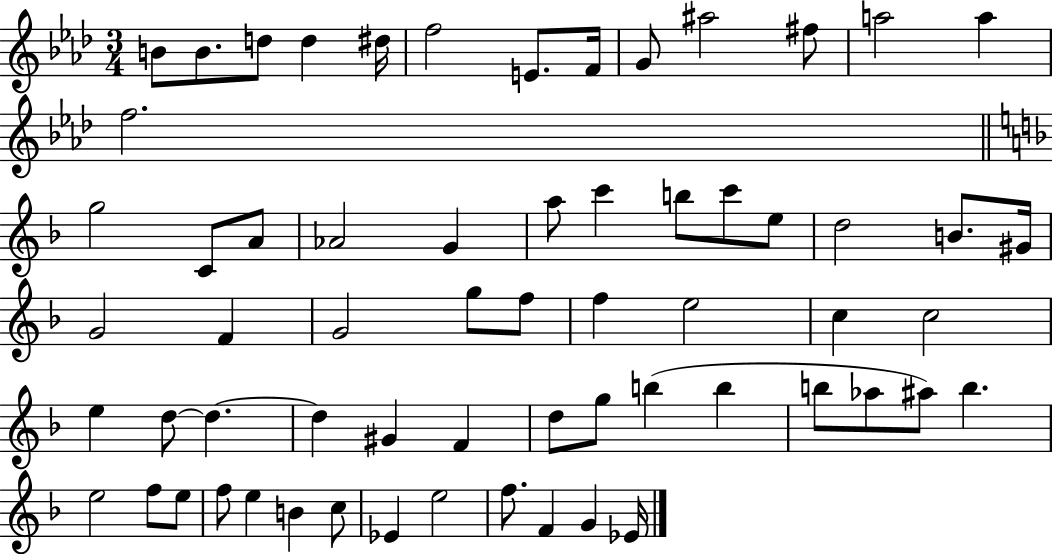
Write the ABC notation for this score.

X:1
T:
M:3/4
L:1/8
K:Ab
=B =B3/2 =d =d2 ^d/2 | f4 =E3/2 F/2 | G ^a4 ^f | =a4 =a2 |
f6 ||
K:F
g4 C A | _A4 G2 | a c'2 =b c' e | d4 =B3/2 ^G/2 |
G4 F2 | G4 g f | f2 e4 | c2 c4 |
e2 d- d3- | d2 ^G2 F2 | d g (=b2 =b2 | =b _a ^a) =b3 |
e4 f e | f e2 =B2 c | _E2 =e4 | f3/2 F2 G2 _E/2 |]